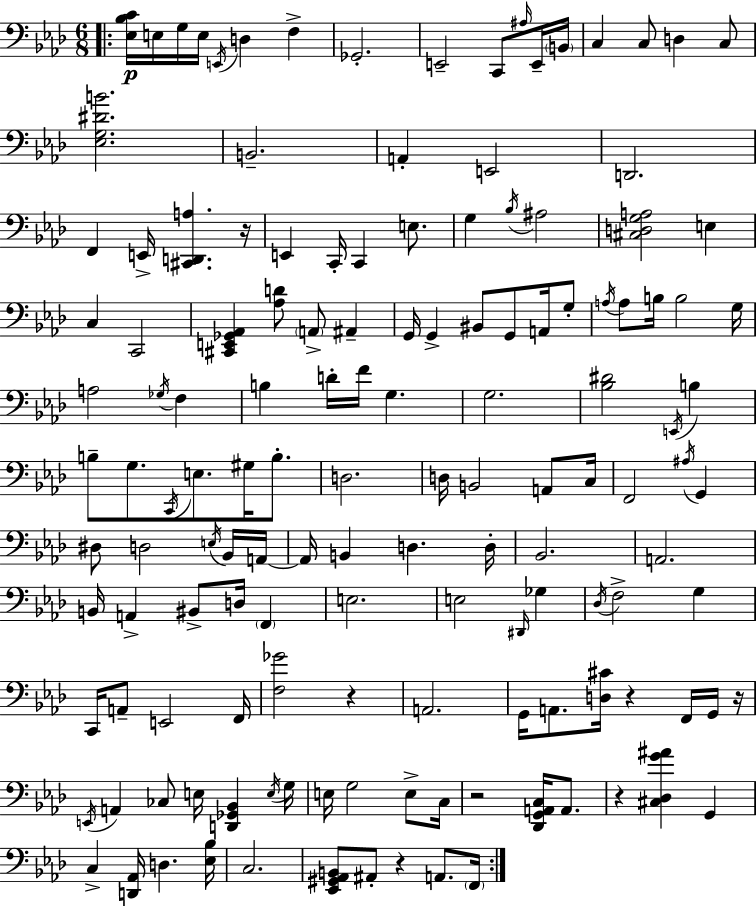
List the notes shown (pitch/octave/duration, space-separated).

[Eb3,Bb3,C4]/s E3/s G3/s E3/s {E2/s} D3/q F3/q Gb2/h. E2/h C2/e {A#3/s} E2/s B2/s C3/q C3/e D3/q C3/e [Eb3,G3,D#4,B4]/h. B2/h. A2/q E2/h D2/h. F2/q E2/s [C#2,D2,A3]/q. R/s E2/q C2/s C2/q E3/e. G3/q {Bb3/s} A#3/h [C#3,D3,G3,A3]/h E3/q C3/q C2/h [C#2,E2,Gb2,Ab2]/q [Ab3,D4]/e A2/e A#2/q G2/s G2/q B#2/e G2/e A2/s G3/e {A3/s} A3/e B3/s B3/h G3/s A3/h {Gb3/s} F3/q B3/q D4/s F4/s G3/q. G3/h. [Bb3,D#4]/h {E2/s} B3/q B3/e G3/e. {C2/s} E3/e. G#3/s B3/e. D3/h. D3/s B2/h A2/e C3/s F2/h {A#3/s} G2/q D#3/e D3/h {E3/s} Bb2/s A2/s A2/s B2/q D3/q. D3/s Bb2/h. A2/h. B2/s A2/q B#2/e D3/s F2/q E3/h. E3/h {D#2/s} Gb3/q {Db3/s} F3/h G3/q C2/s A2/e E2/h F2/s [F3,Gb4]/h R/q A2/h. G2/s A2/e. [D3,C#4]/s R/q F2/s G2/s R/s {E2/s} A2/q Cb3/e E3/s [D2,Gb2,Bb2]/q {E3/s} G3/s E3/s G3/h E3/e C3/s R/h [Db2,G2,A2,C3]/s A2/e. R/q [C#3,Db3,G4,A#4]/q G2/q C3/q [D2,Ab2]/s D3/q. [Eb3,Bb3]/s C3/h. [Eb2,G#2,Ab2,B2]/e A#2/e R/q A2/e. F2/s